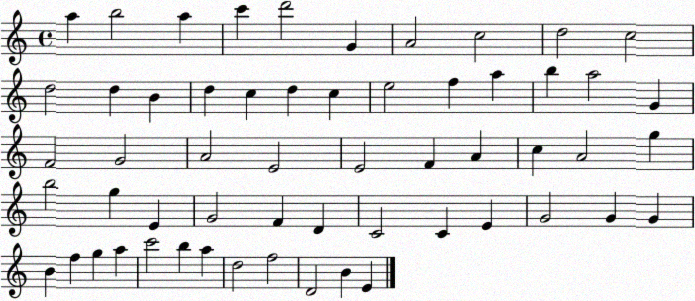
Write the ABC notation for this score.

X:1
T:
M:C
L:1/8
K:C
a2 b4 a2 | c'2 d'4 G2 | A4 c4 | d4 c4 |
d4 d2 B2 | d2 c2 d2 c2 | e4 f2 a2 | b2 a4 G2 |
F4 G4 | A4 E4 | E4 F2 A2 | c2 A4 g2 |
b4 g2 E2 | G4 F2 D2 | C4 C2 E2 | G4 G2 G2 |
B2 f2 g2 a2 | c'4 b2 a2 | d4 f4 | D4 B2 E2 |]